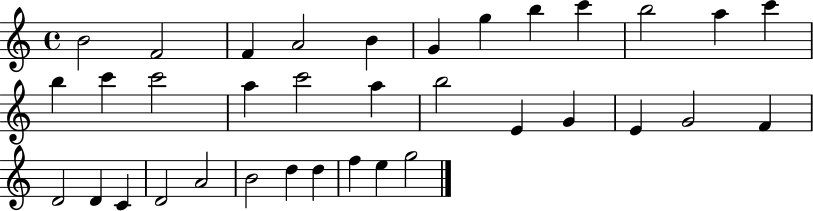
{
  \clef treble
  \time 4/4
  \defaultTimeSignature
  \key c \major
  b'2 f'2 | f'4 a'2 b'4 | g'4 g''4 b''4 c'''4 | b''2 a''4 c'''4 | \break b''4 c'''4 c'''2 | a''4 c'''2 a''4 | b''2 e'4 g'4 | e'4 g'2 f'4 | \break d'2 d'4 c'4 | d'2 a'2 | b'2 d''4 d''4 | f''4 e''4 g''2 | \break \bar "|."
}